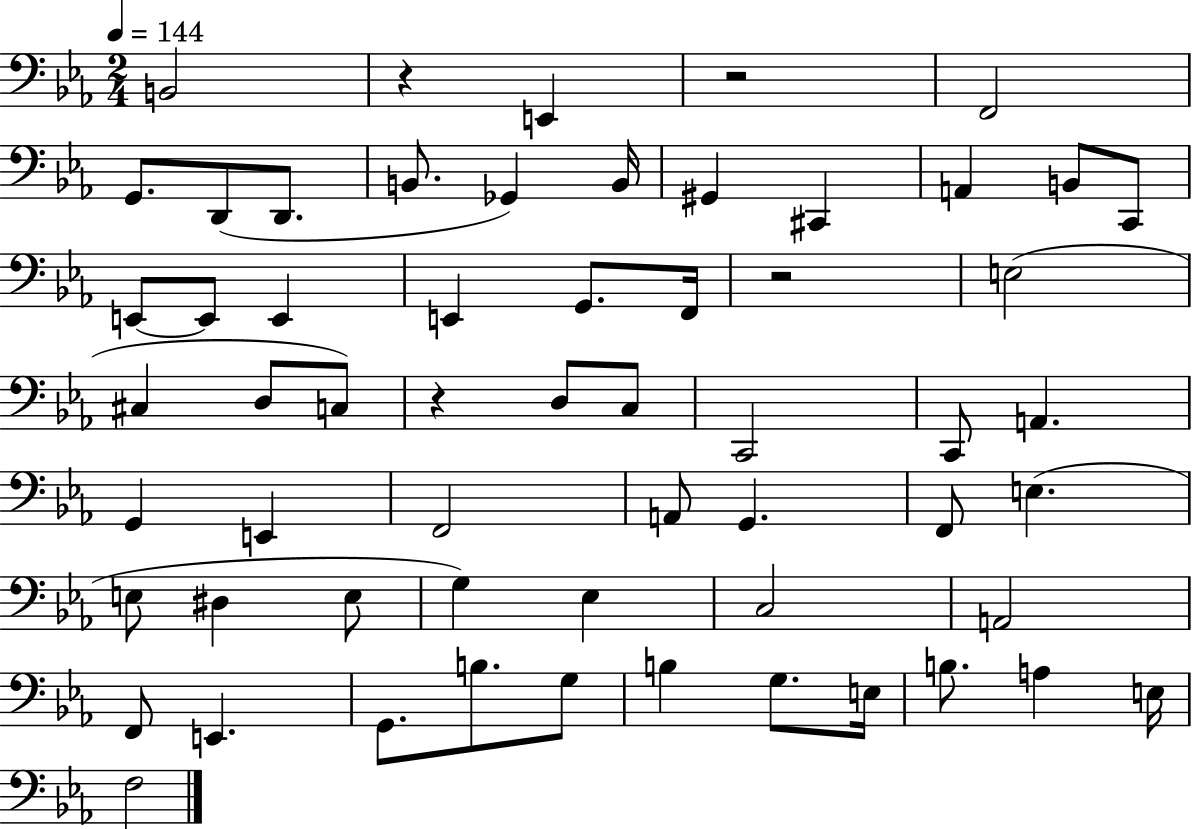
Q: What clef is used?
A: bass